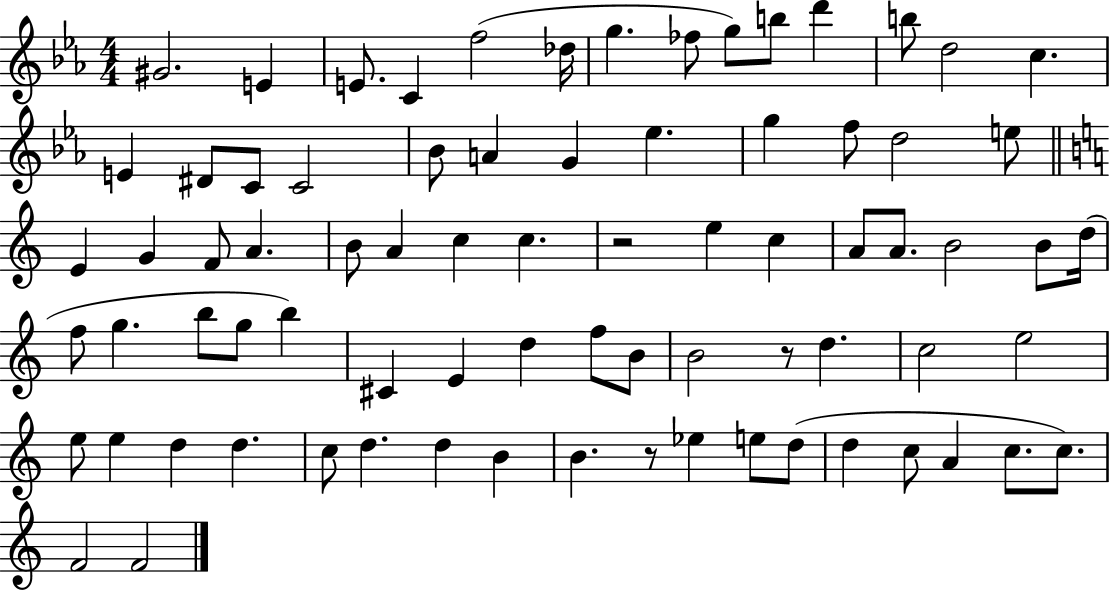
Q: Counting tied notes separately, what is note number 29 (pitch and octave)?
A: F4